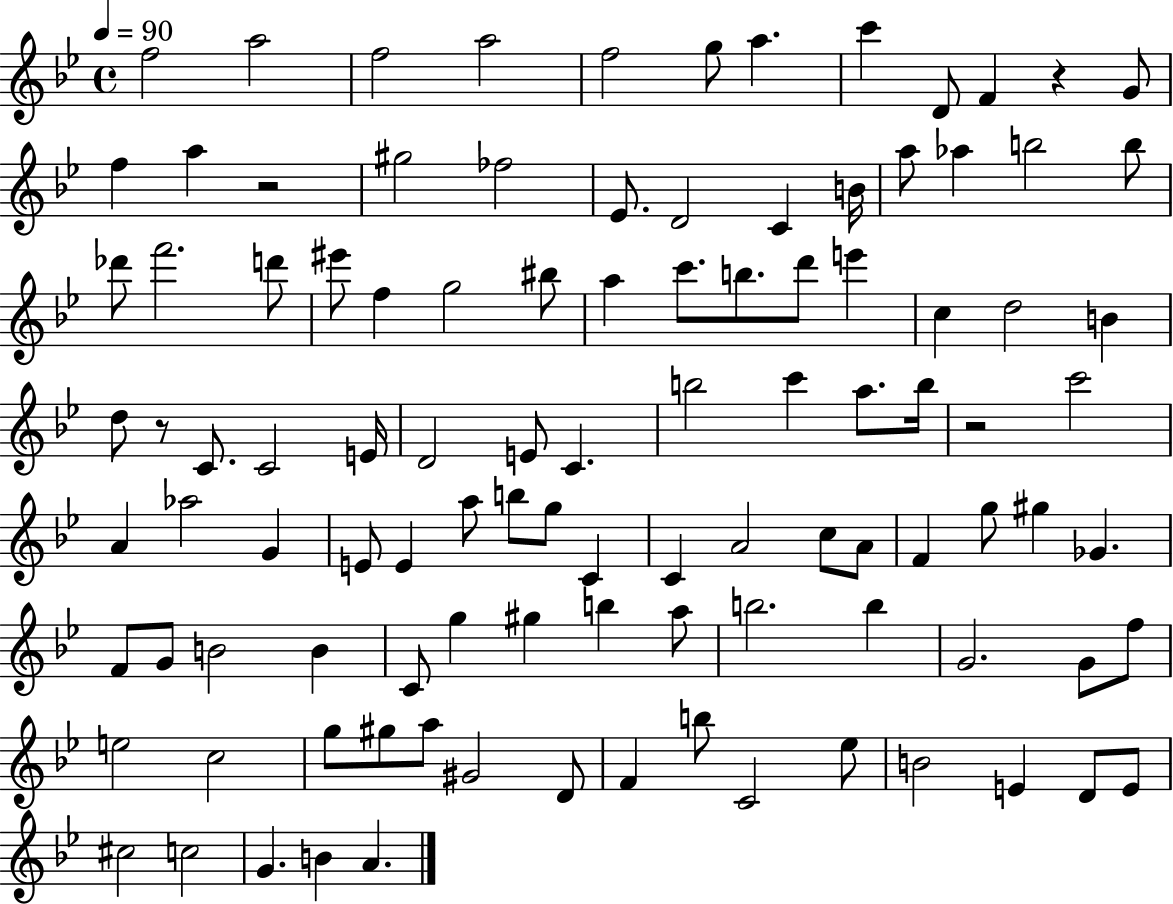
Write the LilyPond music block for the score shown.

{
  \clef treble
  \time 4/4
  \defaultTimeSignature
  \key bes \major
  \tempo 4 = 90
  f''2 a''2 | f''2 a''2 | f''2 g''8 a''4. | c'''4 d'8 f'4 r4 g'8 | \break f''4 a''4 r2 | gis''2 fes''2 | ees'8. d'2 c'4 b'16 | a''8 aes''4 b''2 b''8 | \break des'''8 f'''2. d'''8 | eis'''8 f''4 g''2 bis''8 | a''4 c'''8. b''8. d'''8 e'''4 | c''4 d''2 b'4 | \break d''8 r8 c'8. c'2 e'16 | d'2 e'8 c'4. | b''2 c'''4 a''8. b''16 | r2 c'''2 | \break a'4 aes''2 g'4 | e'8 e'4 a''8 b''8 g''8 c'4 | c'4 a'2 c''8 a'8 | f'4 g''8 gis''4 ges'4. | \break f'8 g'8 b'2 b'4 | c'8 g''4 gis''4 b''4 a''8 | b''2. b''4 | g'2. g'8 f''8 | \break e''2 c''2 | g''8 gis''8 a''8 gis'2 d'8 | f'4 b''8 c'2 ees''8 | b'2 e'4 d'8 e'8 | \break cis''2 c''2 | g'4. b'4 a'4. | \bar "|."
}